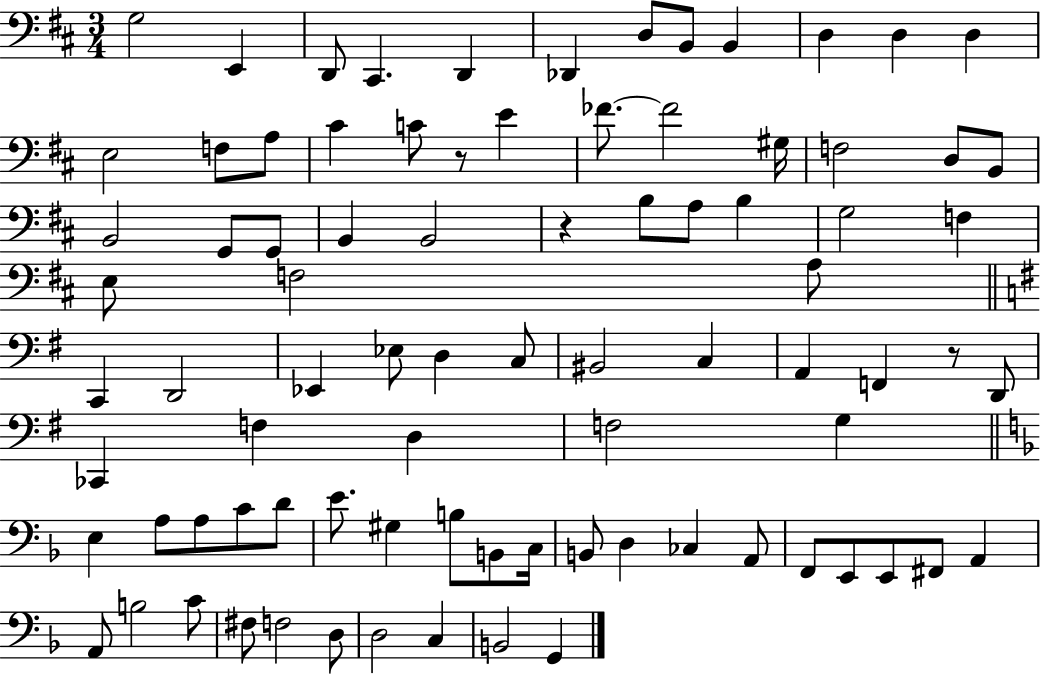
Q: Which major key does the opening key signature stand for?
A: D major